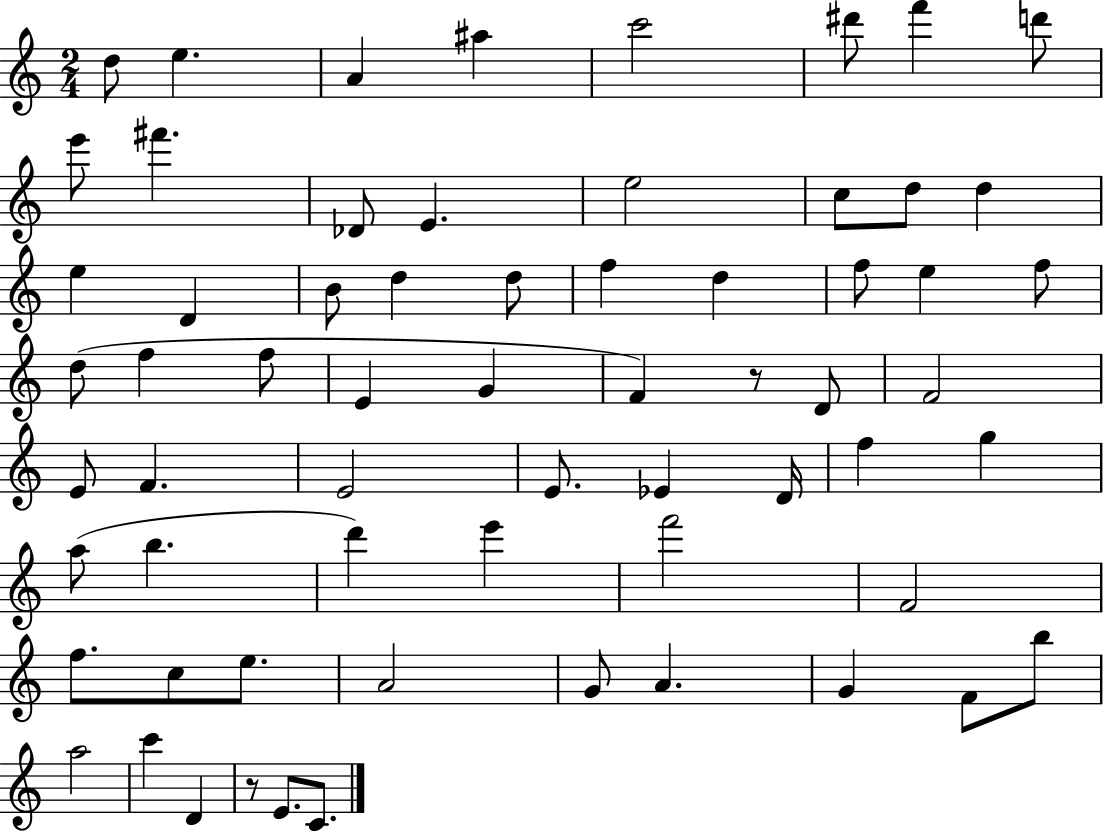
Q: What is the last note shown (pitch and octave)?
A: C4